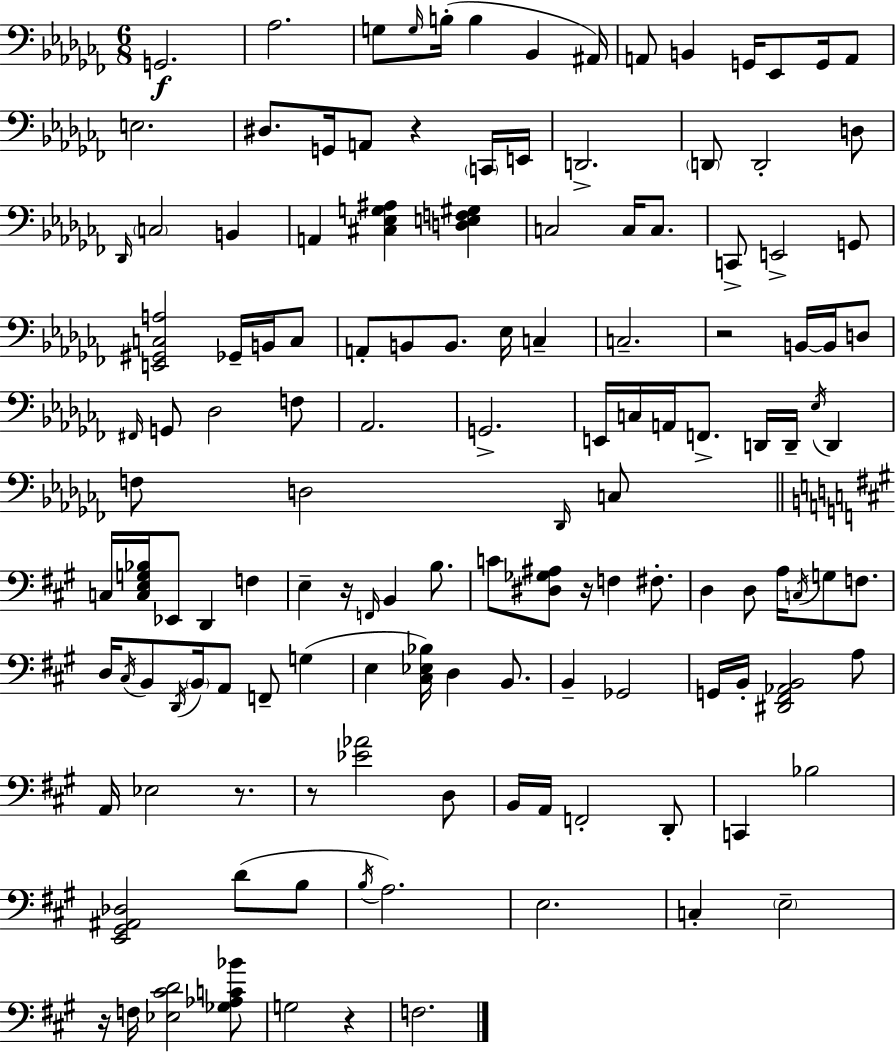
G2/h. Ab3/h. G3/e {G3/s} B3/s B3/q Bb2/q A#2/s A2/e B2/q G2/s Eb2/e G2/s A2/e E3/h. D#3/e. G2/s A2/e R/q C2/s E2/s D2/h. D2/e D2/h D3/e {Db2/s} C3/h B2/q A2/q [C#3,Eb3,G3,A#3]/q [D3,E3,F3,G#3]/q C3/h C3/s C3/e. C2/e E2/h G2/e [E2,G#2,C3,A3]/h Gb2/s B2/s C3/e A2/e B2/e B2/e. Eb3/s C3/q C3/h. R/h B2/s B2/s D3/e {F#2/s} G2/e Db3/h F3/e Ab2/h. G2/h. E2/s C3/s A2/s F2/e. D2/s D2/s {Eb3/s} D2/q F3/e D3/h {Db2/s} C3/e C3/s [C3,E3,G3,Bb3]/s Eb2/e D2/q F3/q E3/q R/s {F2/s} B2/q B3/e. C4/e [D#3,Gb3,A#3]/e R/s F3/q F#3/e. D3/q D3/e A3/s {C3/s} G3/e F3/e. D3/s {C#3/s} B2/e {D2/s} B2/s A2/e F2/e G3/q E3/q [C#3,Eb3,Bb3]/s D3/q B2/e. B2/q Gb2/h G2/s B2/s [D#2,F#2,Ab2,B2]/h A3/e A2/s Eb3/h R/e. R/e [Eb4,Ab4]/h D3/e B2/s A2/s F2/h D2/e C2/q Bb3/h [E2,G#2,A#2,Db3]/h D4/e B3/e {B3/s} A3/h. E3/h. C3/q E3/h R/s F3/s [Eb3,C#4,D4]/h [Gb3,Ab3,C4,Bb4]/e G3/h R/q F3/h.